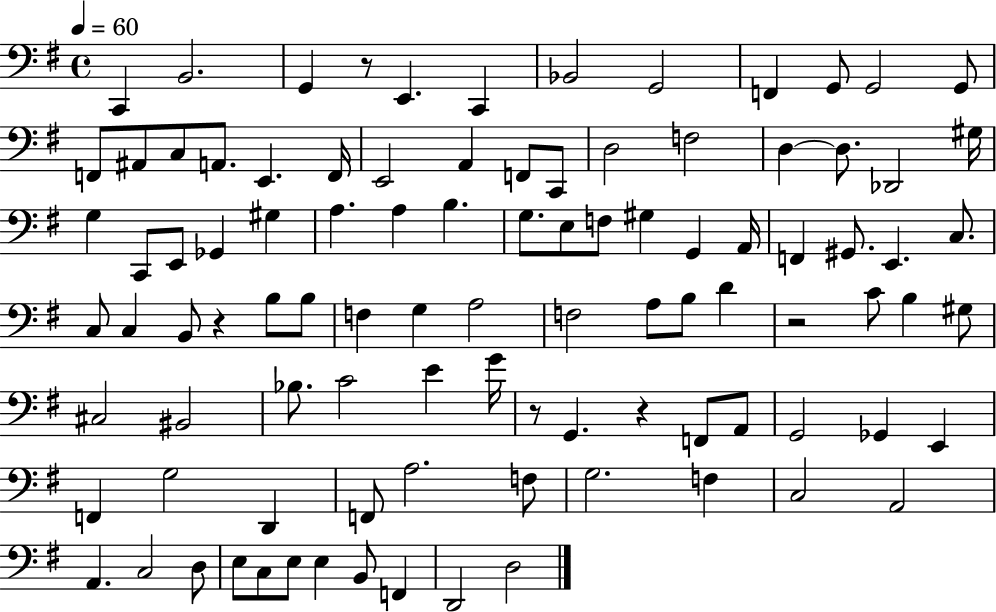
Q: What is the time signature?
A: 4/4